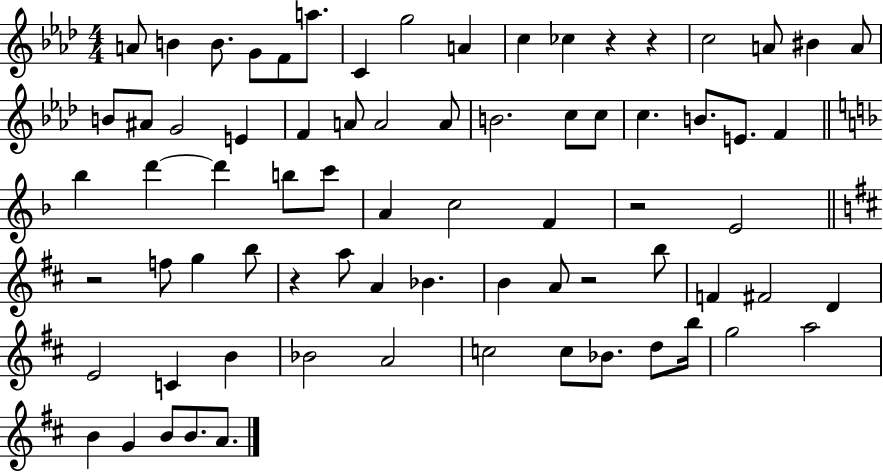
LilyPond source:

{
  \clef treble
  \numericTimeSignature
  \time 4/4
  \key aes \major
  a'8 b'4 b'8. g'8 f'8 a''8. | c'4 g''2 a'4 | c''4 ces''4 r4 r4 | c''2 a'8 bis'4 a'8 | \break b'8 ais'8 g'2 e'4 | f'4 a'8 a'2 a'8 | b'2. c''8 c''8 | c''4. b'8. e'8. f'4 | \break \bar "||" \break \key f \major bes''4 d'''4~ d'''4 b''8 c'''8 | a'4 c''2 f'4 | r2 e'2 | \bar "||" \break \key b \minor r2 f''8 g''4 b''8 | r4 a''8 a'4 bes'4. | b'4 a'8 r2 b''8 | f'4 fis'2 d'4 | \break e'2 c'4 b'4 | bes'2 a'2 | c''2 c''8 bes'8. d''8 b''16 | g''2 a''2 | \break b'4 g'4 b'8 b'8. a'8. | \bar "|."
}